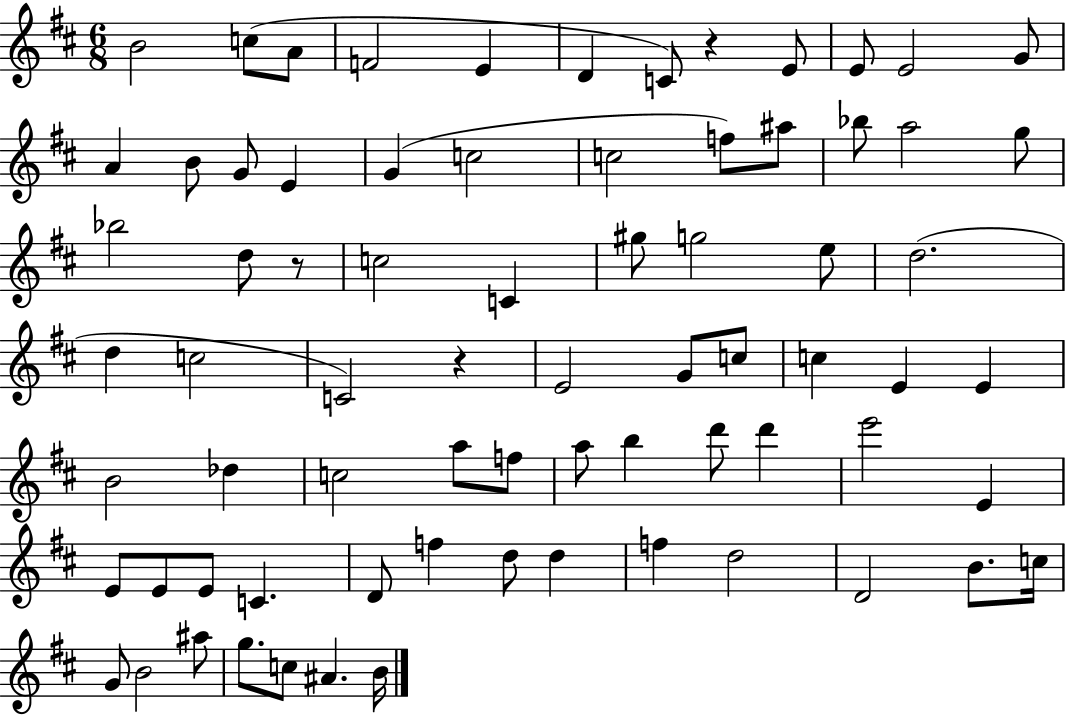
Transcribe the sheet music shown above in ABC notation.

X:1
T:
M:6/8
L:1/8
K:D
B4 (=c A | =F4 E2 | D2 =C) z2 E | E E4 G |
A2 B G E2 | (G2 =c4 | =c4 =f) ^a | _b a4 g |
_b4 d z | =c4 =C2 | ^g =g4 e | (d6 |
d2 =c4 | =C4) z2 | E4 G =c | =c2 E2 E2 |
B4 _d2 | =c4 a =f | a b2 d' d'2 | e'4 E2 |
E E E =C3 | D =f2 d d2 | =f2 d4 | D4 B3/2 =c/2 |
G B4 ^a | g3/2 =c ^A3 B/2 |]